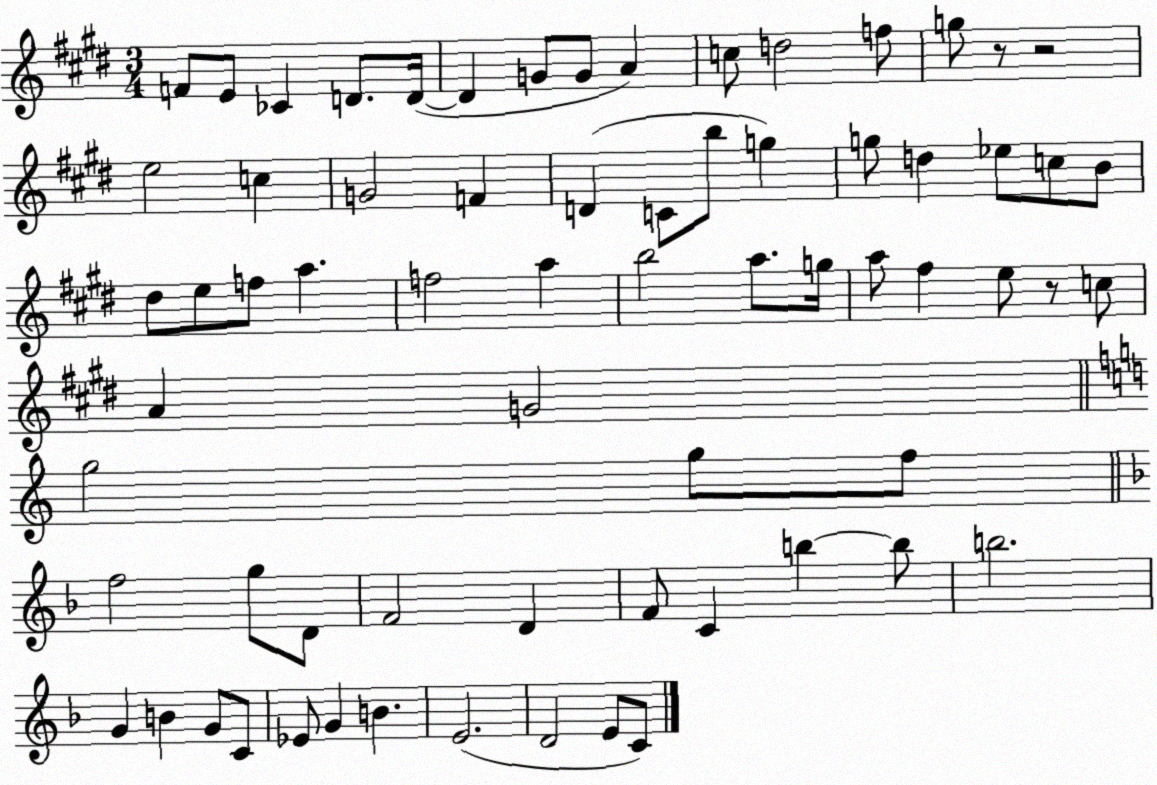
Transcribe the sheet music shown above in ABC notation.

X:1
T:
M:3/4
L:1/8
K:E
=F E _C2 =D3/2 (=D/2- | =D2 =G =G A2) | =c =d4 =f | =g z z4 |
e4 =c2 | =G4 =F2 | (=D2 =C b =g2) | =g =d2 _e =c B |
d e =f a3 | =f4 a2 | b4 a3/2 =g/2 | a f2 e z =c |
A2 =G4 ||
K:Am
g4 g f ||
K:F
f4 g D | F4 D2 | F C2 =b2- =b | =b6 |
G2 =B2 G C | _E G2 =B3 | (E6 | D4 E C) |]